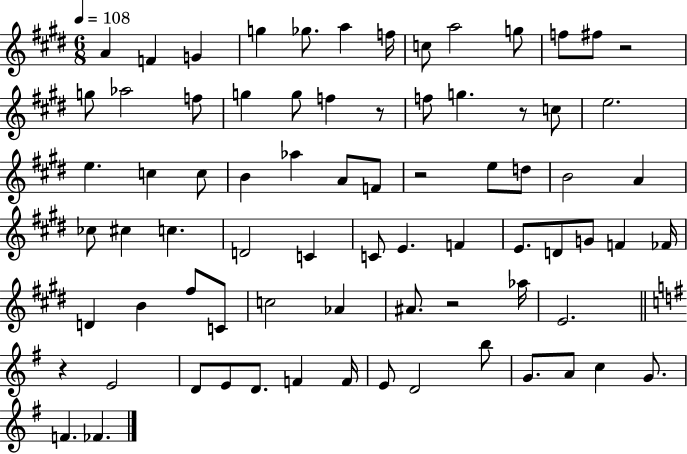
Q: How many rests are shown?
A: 6